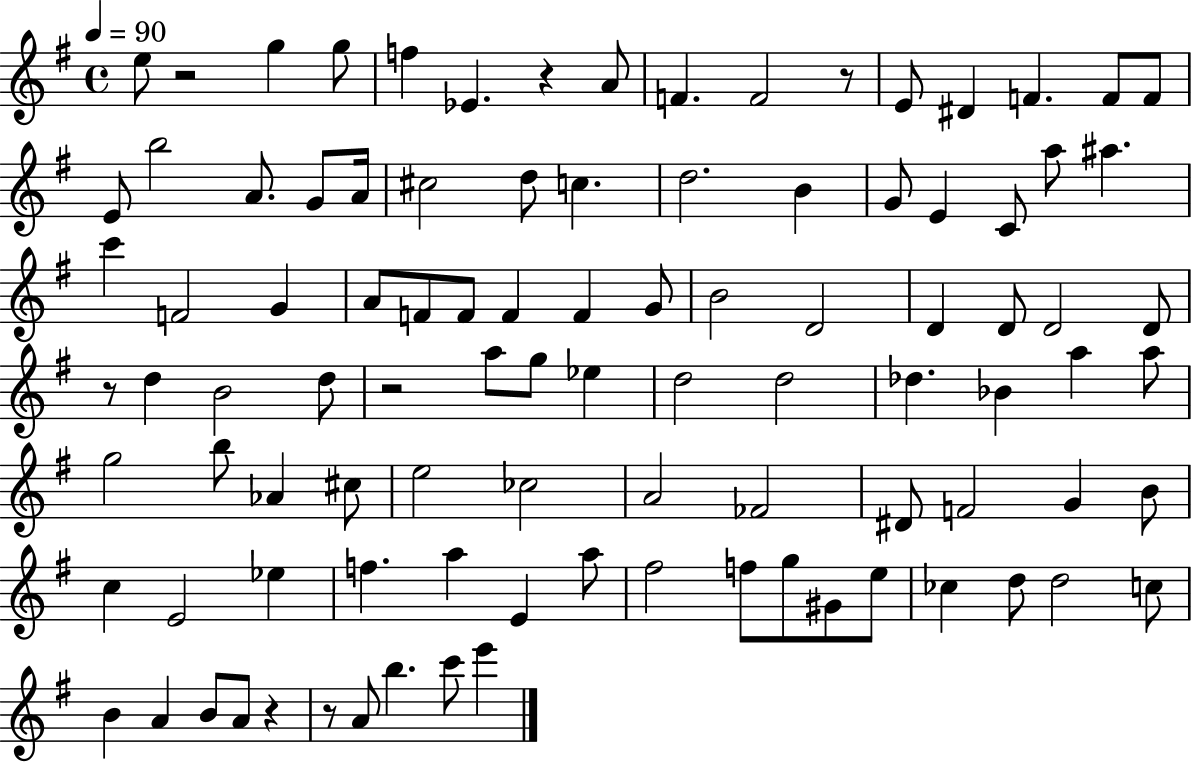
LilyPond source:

{
  \clef treble
  \time 4/4
  \defaultTimeSignature
  \key g \major
  \tempo 4 = 90
  e''8 r2 g''4 g''8 | f''4 ees'4. r4 a'8 | f'4. f'2 r8 | e'8 dis'4 f'4. f'8 f'8 | \break e'8 b''2 a'8. g'8 a'16 | cis''2 d''8 c''4. | d''2. b'4 | g'8 e'4 c'8 a''8 ais''4. | \break c'''4 f'2 g'4 | a'8 f'8 f'8 f'4 f'4 g'8 | b'2 d'2 | d'4 d'8 d'2 d'8 | \break r8 d''4 b'2 d''8 | r2 a''8 g''8 ees''4 | d''2 d''2 | des''4. bes'4 a''4 a''8 | \break g''2 b''8 aes'4 cis''8 | e''2 ces''2 | a'2 fes'2 | dis'8 f'2 g'4 b'8 | \break c''4 e'2 ees''4 | f''4. a''4 e'4 a''8 | fis''2 f''8 g''8 gis'8 e''8 | ces''4 d''8 d''2 c''8 | \break b'4 a'4 b'8 a'8 r4 | r8 a'8 b''4. c'''8 e'''4 | \bar "|."
}